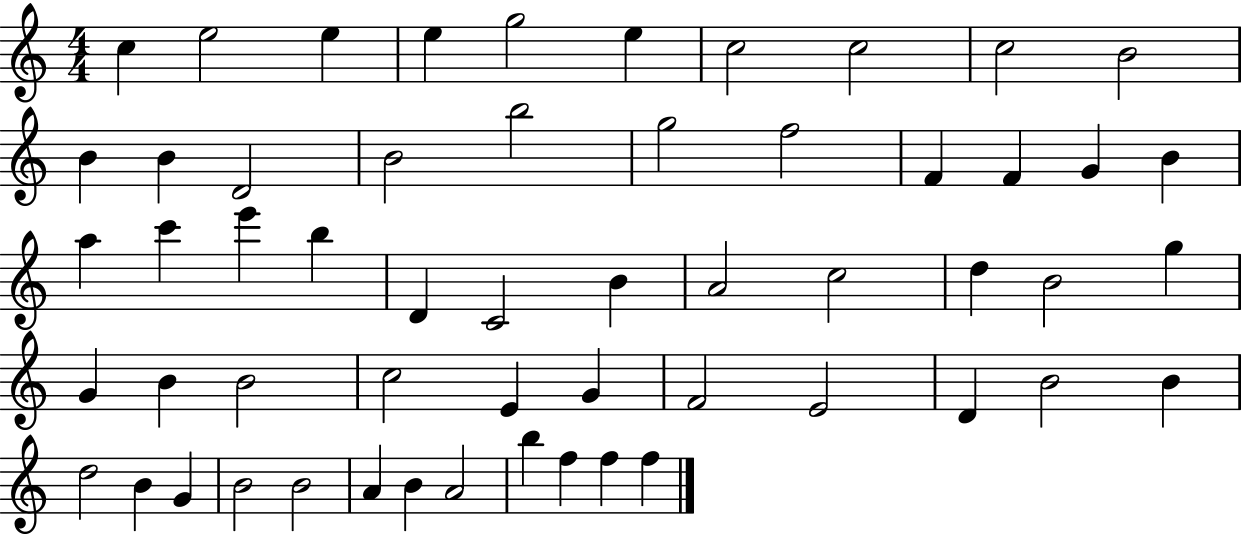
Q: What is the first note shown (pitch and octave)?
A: C5